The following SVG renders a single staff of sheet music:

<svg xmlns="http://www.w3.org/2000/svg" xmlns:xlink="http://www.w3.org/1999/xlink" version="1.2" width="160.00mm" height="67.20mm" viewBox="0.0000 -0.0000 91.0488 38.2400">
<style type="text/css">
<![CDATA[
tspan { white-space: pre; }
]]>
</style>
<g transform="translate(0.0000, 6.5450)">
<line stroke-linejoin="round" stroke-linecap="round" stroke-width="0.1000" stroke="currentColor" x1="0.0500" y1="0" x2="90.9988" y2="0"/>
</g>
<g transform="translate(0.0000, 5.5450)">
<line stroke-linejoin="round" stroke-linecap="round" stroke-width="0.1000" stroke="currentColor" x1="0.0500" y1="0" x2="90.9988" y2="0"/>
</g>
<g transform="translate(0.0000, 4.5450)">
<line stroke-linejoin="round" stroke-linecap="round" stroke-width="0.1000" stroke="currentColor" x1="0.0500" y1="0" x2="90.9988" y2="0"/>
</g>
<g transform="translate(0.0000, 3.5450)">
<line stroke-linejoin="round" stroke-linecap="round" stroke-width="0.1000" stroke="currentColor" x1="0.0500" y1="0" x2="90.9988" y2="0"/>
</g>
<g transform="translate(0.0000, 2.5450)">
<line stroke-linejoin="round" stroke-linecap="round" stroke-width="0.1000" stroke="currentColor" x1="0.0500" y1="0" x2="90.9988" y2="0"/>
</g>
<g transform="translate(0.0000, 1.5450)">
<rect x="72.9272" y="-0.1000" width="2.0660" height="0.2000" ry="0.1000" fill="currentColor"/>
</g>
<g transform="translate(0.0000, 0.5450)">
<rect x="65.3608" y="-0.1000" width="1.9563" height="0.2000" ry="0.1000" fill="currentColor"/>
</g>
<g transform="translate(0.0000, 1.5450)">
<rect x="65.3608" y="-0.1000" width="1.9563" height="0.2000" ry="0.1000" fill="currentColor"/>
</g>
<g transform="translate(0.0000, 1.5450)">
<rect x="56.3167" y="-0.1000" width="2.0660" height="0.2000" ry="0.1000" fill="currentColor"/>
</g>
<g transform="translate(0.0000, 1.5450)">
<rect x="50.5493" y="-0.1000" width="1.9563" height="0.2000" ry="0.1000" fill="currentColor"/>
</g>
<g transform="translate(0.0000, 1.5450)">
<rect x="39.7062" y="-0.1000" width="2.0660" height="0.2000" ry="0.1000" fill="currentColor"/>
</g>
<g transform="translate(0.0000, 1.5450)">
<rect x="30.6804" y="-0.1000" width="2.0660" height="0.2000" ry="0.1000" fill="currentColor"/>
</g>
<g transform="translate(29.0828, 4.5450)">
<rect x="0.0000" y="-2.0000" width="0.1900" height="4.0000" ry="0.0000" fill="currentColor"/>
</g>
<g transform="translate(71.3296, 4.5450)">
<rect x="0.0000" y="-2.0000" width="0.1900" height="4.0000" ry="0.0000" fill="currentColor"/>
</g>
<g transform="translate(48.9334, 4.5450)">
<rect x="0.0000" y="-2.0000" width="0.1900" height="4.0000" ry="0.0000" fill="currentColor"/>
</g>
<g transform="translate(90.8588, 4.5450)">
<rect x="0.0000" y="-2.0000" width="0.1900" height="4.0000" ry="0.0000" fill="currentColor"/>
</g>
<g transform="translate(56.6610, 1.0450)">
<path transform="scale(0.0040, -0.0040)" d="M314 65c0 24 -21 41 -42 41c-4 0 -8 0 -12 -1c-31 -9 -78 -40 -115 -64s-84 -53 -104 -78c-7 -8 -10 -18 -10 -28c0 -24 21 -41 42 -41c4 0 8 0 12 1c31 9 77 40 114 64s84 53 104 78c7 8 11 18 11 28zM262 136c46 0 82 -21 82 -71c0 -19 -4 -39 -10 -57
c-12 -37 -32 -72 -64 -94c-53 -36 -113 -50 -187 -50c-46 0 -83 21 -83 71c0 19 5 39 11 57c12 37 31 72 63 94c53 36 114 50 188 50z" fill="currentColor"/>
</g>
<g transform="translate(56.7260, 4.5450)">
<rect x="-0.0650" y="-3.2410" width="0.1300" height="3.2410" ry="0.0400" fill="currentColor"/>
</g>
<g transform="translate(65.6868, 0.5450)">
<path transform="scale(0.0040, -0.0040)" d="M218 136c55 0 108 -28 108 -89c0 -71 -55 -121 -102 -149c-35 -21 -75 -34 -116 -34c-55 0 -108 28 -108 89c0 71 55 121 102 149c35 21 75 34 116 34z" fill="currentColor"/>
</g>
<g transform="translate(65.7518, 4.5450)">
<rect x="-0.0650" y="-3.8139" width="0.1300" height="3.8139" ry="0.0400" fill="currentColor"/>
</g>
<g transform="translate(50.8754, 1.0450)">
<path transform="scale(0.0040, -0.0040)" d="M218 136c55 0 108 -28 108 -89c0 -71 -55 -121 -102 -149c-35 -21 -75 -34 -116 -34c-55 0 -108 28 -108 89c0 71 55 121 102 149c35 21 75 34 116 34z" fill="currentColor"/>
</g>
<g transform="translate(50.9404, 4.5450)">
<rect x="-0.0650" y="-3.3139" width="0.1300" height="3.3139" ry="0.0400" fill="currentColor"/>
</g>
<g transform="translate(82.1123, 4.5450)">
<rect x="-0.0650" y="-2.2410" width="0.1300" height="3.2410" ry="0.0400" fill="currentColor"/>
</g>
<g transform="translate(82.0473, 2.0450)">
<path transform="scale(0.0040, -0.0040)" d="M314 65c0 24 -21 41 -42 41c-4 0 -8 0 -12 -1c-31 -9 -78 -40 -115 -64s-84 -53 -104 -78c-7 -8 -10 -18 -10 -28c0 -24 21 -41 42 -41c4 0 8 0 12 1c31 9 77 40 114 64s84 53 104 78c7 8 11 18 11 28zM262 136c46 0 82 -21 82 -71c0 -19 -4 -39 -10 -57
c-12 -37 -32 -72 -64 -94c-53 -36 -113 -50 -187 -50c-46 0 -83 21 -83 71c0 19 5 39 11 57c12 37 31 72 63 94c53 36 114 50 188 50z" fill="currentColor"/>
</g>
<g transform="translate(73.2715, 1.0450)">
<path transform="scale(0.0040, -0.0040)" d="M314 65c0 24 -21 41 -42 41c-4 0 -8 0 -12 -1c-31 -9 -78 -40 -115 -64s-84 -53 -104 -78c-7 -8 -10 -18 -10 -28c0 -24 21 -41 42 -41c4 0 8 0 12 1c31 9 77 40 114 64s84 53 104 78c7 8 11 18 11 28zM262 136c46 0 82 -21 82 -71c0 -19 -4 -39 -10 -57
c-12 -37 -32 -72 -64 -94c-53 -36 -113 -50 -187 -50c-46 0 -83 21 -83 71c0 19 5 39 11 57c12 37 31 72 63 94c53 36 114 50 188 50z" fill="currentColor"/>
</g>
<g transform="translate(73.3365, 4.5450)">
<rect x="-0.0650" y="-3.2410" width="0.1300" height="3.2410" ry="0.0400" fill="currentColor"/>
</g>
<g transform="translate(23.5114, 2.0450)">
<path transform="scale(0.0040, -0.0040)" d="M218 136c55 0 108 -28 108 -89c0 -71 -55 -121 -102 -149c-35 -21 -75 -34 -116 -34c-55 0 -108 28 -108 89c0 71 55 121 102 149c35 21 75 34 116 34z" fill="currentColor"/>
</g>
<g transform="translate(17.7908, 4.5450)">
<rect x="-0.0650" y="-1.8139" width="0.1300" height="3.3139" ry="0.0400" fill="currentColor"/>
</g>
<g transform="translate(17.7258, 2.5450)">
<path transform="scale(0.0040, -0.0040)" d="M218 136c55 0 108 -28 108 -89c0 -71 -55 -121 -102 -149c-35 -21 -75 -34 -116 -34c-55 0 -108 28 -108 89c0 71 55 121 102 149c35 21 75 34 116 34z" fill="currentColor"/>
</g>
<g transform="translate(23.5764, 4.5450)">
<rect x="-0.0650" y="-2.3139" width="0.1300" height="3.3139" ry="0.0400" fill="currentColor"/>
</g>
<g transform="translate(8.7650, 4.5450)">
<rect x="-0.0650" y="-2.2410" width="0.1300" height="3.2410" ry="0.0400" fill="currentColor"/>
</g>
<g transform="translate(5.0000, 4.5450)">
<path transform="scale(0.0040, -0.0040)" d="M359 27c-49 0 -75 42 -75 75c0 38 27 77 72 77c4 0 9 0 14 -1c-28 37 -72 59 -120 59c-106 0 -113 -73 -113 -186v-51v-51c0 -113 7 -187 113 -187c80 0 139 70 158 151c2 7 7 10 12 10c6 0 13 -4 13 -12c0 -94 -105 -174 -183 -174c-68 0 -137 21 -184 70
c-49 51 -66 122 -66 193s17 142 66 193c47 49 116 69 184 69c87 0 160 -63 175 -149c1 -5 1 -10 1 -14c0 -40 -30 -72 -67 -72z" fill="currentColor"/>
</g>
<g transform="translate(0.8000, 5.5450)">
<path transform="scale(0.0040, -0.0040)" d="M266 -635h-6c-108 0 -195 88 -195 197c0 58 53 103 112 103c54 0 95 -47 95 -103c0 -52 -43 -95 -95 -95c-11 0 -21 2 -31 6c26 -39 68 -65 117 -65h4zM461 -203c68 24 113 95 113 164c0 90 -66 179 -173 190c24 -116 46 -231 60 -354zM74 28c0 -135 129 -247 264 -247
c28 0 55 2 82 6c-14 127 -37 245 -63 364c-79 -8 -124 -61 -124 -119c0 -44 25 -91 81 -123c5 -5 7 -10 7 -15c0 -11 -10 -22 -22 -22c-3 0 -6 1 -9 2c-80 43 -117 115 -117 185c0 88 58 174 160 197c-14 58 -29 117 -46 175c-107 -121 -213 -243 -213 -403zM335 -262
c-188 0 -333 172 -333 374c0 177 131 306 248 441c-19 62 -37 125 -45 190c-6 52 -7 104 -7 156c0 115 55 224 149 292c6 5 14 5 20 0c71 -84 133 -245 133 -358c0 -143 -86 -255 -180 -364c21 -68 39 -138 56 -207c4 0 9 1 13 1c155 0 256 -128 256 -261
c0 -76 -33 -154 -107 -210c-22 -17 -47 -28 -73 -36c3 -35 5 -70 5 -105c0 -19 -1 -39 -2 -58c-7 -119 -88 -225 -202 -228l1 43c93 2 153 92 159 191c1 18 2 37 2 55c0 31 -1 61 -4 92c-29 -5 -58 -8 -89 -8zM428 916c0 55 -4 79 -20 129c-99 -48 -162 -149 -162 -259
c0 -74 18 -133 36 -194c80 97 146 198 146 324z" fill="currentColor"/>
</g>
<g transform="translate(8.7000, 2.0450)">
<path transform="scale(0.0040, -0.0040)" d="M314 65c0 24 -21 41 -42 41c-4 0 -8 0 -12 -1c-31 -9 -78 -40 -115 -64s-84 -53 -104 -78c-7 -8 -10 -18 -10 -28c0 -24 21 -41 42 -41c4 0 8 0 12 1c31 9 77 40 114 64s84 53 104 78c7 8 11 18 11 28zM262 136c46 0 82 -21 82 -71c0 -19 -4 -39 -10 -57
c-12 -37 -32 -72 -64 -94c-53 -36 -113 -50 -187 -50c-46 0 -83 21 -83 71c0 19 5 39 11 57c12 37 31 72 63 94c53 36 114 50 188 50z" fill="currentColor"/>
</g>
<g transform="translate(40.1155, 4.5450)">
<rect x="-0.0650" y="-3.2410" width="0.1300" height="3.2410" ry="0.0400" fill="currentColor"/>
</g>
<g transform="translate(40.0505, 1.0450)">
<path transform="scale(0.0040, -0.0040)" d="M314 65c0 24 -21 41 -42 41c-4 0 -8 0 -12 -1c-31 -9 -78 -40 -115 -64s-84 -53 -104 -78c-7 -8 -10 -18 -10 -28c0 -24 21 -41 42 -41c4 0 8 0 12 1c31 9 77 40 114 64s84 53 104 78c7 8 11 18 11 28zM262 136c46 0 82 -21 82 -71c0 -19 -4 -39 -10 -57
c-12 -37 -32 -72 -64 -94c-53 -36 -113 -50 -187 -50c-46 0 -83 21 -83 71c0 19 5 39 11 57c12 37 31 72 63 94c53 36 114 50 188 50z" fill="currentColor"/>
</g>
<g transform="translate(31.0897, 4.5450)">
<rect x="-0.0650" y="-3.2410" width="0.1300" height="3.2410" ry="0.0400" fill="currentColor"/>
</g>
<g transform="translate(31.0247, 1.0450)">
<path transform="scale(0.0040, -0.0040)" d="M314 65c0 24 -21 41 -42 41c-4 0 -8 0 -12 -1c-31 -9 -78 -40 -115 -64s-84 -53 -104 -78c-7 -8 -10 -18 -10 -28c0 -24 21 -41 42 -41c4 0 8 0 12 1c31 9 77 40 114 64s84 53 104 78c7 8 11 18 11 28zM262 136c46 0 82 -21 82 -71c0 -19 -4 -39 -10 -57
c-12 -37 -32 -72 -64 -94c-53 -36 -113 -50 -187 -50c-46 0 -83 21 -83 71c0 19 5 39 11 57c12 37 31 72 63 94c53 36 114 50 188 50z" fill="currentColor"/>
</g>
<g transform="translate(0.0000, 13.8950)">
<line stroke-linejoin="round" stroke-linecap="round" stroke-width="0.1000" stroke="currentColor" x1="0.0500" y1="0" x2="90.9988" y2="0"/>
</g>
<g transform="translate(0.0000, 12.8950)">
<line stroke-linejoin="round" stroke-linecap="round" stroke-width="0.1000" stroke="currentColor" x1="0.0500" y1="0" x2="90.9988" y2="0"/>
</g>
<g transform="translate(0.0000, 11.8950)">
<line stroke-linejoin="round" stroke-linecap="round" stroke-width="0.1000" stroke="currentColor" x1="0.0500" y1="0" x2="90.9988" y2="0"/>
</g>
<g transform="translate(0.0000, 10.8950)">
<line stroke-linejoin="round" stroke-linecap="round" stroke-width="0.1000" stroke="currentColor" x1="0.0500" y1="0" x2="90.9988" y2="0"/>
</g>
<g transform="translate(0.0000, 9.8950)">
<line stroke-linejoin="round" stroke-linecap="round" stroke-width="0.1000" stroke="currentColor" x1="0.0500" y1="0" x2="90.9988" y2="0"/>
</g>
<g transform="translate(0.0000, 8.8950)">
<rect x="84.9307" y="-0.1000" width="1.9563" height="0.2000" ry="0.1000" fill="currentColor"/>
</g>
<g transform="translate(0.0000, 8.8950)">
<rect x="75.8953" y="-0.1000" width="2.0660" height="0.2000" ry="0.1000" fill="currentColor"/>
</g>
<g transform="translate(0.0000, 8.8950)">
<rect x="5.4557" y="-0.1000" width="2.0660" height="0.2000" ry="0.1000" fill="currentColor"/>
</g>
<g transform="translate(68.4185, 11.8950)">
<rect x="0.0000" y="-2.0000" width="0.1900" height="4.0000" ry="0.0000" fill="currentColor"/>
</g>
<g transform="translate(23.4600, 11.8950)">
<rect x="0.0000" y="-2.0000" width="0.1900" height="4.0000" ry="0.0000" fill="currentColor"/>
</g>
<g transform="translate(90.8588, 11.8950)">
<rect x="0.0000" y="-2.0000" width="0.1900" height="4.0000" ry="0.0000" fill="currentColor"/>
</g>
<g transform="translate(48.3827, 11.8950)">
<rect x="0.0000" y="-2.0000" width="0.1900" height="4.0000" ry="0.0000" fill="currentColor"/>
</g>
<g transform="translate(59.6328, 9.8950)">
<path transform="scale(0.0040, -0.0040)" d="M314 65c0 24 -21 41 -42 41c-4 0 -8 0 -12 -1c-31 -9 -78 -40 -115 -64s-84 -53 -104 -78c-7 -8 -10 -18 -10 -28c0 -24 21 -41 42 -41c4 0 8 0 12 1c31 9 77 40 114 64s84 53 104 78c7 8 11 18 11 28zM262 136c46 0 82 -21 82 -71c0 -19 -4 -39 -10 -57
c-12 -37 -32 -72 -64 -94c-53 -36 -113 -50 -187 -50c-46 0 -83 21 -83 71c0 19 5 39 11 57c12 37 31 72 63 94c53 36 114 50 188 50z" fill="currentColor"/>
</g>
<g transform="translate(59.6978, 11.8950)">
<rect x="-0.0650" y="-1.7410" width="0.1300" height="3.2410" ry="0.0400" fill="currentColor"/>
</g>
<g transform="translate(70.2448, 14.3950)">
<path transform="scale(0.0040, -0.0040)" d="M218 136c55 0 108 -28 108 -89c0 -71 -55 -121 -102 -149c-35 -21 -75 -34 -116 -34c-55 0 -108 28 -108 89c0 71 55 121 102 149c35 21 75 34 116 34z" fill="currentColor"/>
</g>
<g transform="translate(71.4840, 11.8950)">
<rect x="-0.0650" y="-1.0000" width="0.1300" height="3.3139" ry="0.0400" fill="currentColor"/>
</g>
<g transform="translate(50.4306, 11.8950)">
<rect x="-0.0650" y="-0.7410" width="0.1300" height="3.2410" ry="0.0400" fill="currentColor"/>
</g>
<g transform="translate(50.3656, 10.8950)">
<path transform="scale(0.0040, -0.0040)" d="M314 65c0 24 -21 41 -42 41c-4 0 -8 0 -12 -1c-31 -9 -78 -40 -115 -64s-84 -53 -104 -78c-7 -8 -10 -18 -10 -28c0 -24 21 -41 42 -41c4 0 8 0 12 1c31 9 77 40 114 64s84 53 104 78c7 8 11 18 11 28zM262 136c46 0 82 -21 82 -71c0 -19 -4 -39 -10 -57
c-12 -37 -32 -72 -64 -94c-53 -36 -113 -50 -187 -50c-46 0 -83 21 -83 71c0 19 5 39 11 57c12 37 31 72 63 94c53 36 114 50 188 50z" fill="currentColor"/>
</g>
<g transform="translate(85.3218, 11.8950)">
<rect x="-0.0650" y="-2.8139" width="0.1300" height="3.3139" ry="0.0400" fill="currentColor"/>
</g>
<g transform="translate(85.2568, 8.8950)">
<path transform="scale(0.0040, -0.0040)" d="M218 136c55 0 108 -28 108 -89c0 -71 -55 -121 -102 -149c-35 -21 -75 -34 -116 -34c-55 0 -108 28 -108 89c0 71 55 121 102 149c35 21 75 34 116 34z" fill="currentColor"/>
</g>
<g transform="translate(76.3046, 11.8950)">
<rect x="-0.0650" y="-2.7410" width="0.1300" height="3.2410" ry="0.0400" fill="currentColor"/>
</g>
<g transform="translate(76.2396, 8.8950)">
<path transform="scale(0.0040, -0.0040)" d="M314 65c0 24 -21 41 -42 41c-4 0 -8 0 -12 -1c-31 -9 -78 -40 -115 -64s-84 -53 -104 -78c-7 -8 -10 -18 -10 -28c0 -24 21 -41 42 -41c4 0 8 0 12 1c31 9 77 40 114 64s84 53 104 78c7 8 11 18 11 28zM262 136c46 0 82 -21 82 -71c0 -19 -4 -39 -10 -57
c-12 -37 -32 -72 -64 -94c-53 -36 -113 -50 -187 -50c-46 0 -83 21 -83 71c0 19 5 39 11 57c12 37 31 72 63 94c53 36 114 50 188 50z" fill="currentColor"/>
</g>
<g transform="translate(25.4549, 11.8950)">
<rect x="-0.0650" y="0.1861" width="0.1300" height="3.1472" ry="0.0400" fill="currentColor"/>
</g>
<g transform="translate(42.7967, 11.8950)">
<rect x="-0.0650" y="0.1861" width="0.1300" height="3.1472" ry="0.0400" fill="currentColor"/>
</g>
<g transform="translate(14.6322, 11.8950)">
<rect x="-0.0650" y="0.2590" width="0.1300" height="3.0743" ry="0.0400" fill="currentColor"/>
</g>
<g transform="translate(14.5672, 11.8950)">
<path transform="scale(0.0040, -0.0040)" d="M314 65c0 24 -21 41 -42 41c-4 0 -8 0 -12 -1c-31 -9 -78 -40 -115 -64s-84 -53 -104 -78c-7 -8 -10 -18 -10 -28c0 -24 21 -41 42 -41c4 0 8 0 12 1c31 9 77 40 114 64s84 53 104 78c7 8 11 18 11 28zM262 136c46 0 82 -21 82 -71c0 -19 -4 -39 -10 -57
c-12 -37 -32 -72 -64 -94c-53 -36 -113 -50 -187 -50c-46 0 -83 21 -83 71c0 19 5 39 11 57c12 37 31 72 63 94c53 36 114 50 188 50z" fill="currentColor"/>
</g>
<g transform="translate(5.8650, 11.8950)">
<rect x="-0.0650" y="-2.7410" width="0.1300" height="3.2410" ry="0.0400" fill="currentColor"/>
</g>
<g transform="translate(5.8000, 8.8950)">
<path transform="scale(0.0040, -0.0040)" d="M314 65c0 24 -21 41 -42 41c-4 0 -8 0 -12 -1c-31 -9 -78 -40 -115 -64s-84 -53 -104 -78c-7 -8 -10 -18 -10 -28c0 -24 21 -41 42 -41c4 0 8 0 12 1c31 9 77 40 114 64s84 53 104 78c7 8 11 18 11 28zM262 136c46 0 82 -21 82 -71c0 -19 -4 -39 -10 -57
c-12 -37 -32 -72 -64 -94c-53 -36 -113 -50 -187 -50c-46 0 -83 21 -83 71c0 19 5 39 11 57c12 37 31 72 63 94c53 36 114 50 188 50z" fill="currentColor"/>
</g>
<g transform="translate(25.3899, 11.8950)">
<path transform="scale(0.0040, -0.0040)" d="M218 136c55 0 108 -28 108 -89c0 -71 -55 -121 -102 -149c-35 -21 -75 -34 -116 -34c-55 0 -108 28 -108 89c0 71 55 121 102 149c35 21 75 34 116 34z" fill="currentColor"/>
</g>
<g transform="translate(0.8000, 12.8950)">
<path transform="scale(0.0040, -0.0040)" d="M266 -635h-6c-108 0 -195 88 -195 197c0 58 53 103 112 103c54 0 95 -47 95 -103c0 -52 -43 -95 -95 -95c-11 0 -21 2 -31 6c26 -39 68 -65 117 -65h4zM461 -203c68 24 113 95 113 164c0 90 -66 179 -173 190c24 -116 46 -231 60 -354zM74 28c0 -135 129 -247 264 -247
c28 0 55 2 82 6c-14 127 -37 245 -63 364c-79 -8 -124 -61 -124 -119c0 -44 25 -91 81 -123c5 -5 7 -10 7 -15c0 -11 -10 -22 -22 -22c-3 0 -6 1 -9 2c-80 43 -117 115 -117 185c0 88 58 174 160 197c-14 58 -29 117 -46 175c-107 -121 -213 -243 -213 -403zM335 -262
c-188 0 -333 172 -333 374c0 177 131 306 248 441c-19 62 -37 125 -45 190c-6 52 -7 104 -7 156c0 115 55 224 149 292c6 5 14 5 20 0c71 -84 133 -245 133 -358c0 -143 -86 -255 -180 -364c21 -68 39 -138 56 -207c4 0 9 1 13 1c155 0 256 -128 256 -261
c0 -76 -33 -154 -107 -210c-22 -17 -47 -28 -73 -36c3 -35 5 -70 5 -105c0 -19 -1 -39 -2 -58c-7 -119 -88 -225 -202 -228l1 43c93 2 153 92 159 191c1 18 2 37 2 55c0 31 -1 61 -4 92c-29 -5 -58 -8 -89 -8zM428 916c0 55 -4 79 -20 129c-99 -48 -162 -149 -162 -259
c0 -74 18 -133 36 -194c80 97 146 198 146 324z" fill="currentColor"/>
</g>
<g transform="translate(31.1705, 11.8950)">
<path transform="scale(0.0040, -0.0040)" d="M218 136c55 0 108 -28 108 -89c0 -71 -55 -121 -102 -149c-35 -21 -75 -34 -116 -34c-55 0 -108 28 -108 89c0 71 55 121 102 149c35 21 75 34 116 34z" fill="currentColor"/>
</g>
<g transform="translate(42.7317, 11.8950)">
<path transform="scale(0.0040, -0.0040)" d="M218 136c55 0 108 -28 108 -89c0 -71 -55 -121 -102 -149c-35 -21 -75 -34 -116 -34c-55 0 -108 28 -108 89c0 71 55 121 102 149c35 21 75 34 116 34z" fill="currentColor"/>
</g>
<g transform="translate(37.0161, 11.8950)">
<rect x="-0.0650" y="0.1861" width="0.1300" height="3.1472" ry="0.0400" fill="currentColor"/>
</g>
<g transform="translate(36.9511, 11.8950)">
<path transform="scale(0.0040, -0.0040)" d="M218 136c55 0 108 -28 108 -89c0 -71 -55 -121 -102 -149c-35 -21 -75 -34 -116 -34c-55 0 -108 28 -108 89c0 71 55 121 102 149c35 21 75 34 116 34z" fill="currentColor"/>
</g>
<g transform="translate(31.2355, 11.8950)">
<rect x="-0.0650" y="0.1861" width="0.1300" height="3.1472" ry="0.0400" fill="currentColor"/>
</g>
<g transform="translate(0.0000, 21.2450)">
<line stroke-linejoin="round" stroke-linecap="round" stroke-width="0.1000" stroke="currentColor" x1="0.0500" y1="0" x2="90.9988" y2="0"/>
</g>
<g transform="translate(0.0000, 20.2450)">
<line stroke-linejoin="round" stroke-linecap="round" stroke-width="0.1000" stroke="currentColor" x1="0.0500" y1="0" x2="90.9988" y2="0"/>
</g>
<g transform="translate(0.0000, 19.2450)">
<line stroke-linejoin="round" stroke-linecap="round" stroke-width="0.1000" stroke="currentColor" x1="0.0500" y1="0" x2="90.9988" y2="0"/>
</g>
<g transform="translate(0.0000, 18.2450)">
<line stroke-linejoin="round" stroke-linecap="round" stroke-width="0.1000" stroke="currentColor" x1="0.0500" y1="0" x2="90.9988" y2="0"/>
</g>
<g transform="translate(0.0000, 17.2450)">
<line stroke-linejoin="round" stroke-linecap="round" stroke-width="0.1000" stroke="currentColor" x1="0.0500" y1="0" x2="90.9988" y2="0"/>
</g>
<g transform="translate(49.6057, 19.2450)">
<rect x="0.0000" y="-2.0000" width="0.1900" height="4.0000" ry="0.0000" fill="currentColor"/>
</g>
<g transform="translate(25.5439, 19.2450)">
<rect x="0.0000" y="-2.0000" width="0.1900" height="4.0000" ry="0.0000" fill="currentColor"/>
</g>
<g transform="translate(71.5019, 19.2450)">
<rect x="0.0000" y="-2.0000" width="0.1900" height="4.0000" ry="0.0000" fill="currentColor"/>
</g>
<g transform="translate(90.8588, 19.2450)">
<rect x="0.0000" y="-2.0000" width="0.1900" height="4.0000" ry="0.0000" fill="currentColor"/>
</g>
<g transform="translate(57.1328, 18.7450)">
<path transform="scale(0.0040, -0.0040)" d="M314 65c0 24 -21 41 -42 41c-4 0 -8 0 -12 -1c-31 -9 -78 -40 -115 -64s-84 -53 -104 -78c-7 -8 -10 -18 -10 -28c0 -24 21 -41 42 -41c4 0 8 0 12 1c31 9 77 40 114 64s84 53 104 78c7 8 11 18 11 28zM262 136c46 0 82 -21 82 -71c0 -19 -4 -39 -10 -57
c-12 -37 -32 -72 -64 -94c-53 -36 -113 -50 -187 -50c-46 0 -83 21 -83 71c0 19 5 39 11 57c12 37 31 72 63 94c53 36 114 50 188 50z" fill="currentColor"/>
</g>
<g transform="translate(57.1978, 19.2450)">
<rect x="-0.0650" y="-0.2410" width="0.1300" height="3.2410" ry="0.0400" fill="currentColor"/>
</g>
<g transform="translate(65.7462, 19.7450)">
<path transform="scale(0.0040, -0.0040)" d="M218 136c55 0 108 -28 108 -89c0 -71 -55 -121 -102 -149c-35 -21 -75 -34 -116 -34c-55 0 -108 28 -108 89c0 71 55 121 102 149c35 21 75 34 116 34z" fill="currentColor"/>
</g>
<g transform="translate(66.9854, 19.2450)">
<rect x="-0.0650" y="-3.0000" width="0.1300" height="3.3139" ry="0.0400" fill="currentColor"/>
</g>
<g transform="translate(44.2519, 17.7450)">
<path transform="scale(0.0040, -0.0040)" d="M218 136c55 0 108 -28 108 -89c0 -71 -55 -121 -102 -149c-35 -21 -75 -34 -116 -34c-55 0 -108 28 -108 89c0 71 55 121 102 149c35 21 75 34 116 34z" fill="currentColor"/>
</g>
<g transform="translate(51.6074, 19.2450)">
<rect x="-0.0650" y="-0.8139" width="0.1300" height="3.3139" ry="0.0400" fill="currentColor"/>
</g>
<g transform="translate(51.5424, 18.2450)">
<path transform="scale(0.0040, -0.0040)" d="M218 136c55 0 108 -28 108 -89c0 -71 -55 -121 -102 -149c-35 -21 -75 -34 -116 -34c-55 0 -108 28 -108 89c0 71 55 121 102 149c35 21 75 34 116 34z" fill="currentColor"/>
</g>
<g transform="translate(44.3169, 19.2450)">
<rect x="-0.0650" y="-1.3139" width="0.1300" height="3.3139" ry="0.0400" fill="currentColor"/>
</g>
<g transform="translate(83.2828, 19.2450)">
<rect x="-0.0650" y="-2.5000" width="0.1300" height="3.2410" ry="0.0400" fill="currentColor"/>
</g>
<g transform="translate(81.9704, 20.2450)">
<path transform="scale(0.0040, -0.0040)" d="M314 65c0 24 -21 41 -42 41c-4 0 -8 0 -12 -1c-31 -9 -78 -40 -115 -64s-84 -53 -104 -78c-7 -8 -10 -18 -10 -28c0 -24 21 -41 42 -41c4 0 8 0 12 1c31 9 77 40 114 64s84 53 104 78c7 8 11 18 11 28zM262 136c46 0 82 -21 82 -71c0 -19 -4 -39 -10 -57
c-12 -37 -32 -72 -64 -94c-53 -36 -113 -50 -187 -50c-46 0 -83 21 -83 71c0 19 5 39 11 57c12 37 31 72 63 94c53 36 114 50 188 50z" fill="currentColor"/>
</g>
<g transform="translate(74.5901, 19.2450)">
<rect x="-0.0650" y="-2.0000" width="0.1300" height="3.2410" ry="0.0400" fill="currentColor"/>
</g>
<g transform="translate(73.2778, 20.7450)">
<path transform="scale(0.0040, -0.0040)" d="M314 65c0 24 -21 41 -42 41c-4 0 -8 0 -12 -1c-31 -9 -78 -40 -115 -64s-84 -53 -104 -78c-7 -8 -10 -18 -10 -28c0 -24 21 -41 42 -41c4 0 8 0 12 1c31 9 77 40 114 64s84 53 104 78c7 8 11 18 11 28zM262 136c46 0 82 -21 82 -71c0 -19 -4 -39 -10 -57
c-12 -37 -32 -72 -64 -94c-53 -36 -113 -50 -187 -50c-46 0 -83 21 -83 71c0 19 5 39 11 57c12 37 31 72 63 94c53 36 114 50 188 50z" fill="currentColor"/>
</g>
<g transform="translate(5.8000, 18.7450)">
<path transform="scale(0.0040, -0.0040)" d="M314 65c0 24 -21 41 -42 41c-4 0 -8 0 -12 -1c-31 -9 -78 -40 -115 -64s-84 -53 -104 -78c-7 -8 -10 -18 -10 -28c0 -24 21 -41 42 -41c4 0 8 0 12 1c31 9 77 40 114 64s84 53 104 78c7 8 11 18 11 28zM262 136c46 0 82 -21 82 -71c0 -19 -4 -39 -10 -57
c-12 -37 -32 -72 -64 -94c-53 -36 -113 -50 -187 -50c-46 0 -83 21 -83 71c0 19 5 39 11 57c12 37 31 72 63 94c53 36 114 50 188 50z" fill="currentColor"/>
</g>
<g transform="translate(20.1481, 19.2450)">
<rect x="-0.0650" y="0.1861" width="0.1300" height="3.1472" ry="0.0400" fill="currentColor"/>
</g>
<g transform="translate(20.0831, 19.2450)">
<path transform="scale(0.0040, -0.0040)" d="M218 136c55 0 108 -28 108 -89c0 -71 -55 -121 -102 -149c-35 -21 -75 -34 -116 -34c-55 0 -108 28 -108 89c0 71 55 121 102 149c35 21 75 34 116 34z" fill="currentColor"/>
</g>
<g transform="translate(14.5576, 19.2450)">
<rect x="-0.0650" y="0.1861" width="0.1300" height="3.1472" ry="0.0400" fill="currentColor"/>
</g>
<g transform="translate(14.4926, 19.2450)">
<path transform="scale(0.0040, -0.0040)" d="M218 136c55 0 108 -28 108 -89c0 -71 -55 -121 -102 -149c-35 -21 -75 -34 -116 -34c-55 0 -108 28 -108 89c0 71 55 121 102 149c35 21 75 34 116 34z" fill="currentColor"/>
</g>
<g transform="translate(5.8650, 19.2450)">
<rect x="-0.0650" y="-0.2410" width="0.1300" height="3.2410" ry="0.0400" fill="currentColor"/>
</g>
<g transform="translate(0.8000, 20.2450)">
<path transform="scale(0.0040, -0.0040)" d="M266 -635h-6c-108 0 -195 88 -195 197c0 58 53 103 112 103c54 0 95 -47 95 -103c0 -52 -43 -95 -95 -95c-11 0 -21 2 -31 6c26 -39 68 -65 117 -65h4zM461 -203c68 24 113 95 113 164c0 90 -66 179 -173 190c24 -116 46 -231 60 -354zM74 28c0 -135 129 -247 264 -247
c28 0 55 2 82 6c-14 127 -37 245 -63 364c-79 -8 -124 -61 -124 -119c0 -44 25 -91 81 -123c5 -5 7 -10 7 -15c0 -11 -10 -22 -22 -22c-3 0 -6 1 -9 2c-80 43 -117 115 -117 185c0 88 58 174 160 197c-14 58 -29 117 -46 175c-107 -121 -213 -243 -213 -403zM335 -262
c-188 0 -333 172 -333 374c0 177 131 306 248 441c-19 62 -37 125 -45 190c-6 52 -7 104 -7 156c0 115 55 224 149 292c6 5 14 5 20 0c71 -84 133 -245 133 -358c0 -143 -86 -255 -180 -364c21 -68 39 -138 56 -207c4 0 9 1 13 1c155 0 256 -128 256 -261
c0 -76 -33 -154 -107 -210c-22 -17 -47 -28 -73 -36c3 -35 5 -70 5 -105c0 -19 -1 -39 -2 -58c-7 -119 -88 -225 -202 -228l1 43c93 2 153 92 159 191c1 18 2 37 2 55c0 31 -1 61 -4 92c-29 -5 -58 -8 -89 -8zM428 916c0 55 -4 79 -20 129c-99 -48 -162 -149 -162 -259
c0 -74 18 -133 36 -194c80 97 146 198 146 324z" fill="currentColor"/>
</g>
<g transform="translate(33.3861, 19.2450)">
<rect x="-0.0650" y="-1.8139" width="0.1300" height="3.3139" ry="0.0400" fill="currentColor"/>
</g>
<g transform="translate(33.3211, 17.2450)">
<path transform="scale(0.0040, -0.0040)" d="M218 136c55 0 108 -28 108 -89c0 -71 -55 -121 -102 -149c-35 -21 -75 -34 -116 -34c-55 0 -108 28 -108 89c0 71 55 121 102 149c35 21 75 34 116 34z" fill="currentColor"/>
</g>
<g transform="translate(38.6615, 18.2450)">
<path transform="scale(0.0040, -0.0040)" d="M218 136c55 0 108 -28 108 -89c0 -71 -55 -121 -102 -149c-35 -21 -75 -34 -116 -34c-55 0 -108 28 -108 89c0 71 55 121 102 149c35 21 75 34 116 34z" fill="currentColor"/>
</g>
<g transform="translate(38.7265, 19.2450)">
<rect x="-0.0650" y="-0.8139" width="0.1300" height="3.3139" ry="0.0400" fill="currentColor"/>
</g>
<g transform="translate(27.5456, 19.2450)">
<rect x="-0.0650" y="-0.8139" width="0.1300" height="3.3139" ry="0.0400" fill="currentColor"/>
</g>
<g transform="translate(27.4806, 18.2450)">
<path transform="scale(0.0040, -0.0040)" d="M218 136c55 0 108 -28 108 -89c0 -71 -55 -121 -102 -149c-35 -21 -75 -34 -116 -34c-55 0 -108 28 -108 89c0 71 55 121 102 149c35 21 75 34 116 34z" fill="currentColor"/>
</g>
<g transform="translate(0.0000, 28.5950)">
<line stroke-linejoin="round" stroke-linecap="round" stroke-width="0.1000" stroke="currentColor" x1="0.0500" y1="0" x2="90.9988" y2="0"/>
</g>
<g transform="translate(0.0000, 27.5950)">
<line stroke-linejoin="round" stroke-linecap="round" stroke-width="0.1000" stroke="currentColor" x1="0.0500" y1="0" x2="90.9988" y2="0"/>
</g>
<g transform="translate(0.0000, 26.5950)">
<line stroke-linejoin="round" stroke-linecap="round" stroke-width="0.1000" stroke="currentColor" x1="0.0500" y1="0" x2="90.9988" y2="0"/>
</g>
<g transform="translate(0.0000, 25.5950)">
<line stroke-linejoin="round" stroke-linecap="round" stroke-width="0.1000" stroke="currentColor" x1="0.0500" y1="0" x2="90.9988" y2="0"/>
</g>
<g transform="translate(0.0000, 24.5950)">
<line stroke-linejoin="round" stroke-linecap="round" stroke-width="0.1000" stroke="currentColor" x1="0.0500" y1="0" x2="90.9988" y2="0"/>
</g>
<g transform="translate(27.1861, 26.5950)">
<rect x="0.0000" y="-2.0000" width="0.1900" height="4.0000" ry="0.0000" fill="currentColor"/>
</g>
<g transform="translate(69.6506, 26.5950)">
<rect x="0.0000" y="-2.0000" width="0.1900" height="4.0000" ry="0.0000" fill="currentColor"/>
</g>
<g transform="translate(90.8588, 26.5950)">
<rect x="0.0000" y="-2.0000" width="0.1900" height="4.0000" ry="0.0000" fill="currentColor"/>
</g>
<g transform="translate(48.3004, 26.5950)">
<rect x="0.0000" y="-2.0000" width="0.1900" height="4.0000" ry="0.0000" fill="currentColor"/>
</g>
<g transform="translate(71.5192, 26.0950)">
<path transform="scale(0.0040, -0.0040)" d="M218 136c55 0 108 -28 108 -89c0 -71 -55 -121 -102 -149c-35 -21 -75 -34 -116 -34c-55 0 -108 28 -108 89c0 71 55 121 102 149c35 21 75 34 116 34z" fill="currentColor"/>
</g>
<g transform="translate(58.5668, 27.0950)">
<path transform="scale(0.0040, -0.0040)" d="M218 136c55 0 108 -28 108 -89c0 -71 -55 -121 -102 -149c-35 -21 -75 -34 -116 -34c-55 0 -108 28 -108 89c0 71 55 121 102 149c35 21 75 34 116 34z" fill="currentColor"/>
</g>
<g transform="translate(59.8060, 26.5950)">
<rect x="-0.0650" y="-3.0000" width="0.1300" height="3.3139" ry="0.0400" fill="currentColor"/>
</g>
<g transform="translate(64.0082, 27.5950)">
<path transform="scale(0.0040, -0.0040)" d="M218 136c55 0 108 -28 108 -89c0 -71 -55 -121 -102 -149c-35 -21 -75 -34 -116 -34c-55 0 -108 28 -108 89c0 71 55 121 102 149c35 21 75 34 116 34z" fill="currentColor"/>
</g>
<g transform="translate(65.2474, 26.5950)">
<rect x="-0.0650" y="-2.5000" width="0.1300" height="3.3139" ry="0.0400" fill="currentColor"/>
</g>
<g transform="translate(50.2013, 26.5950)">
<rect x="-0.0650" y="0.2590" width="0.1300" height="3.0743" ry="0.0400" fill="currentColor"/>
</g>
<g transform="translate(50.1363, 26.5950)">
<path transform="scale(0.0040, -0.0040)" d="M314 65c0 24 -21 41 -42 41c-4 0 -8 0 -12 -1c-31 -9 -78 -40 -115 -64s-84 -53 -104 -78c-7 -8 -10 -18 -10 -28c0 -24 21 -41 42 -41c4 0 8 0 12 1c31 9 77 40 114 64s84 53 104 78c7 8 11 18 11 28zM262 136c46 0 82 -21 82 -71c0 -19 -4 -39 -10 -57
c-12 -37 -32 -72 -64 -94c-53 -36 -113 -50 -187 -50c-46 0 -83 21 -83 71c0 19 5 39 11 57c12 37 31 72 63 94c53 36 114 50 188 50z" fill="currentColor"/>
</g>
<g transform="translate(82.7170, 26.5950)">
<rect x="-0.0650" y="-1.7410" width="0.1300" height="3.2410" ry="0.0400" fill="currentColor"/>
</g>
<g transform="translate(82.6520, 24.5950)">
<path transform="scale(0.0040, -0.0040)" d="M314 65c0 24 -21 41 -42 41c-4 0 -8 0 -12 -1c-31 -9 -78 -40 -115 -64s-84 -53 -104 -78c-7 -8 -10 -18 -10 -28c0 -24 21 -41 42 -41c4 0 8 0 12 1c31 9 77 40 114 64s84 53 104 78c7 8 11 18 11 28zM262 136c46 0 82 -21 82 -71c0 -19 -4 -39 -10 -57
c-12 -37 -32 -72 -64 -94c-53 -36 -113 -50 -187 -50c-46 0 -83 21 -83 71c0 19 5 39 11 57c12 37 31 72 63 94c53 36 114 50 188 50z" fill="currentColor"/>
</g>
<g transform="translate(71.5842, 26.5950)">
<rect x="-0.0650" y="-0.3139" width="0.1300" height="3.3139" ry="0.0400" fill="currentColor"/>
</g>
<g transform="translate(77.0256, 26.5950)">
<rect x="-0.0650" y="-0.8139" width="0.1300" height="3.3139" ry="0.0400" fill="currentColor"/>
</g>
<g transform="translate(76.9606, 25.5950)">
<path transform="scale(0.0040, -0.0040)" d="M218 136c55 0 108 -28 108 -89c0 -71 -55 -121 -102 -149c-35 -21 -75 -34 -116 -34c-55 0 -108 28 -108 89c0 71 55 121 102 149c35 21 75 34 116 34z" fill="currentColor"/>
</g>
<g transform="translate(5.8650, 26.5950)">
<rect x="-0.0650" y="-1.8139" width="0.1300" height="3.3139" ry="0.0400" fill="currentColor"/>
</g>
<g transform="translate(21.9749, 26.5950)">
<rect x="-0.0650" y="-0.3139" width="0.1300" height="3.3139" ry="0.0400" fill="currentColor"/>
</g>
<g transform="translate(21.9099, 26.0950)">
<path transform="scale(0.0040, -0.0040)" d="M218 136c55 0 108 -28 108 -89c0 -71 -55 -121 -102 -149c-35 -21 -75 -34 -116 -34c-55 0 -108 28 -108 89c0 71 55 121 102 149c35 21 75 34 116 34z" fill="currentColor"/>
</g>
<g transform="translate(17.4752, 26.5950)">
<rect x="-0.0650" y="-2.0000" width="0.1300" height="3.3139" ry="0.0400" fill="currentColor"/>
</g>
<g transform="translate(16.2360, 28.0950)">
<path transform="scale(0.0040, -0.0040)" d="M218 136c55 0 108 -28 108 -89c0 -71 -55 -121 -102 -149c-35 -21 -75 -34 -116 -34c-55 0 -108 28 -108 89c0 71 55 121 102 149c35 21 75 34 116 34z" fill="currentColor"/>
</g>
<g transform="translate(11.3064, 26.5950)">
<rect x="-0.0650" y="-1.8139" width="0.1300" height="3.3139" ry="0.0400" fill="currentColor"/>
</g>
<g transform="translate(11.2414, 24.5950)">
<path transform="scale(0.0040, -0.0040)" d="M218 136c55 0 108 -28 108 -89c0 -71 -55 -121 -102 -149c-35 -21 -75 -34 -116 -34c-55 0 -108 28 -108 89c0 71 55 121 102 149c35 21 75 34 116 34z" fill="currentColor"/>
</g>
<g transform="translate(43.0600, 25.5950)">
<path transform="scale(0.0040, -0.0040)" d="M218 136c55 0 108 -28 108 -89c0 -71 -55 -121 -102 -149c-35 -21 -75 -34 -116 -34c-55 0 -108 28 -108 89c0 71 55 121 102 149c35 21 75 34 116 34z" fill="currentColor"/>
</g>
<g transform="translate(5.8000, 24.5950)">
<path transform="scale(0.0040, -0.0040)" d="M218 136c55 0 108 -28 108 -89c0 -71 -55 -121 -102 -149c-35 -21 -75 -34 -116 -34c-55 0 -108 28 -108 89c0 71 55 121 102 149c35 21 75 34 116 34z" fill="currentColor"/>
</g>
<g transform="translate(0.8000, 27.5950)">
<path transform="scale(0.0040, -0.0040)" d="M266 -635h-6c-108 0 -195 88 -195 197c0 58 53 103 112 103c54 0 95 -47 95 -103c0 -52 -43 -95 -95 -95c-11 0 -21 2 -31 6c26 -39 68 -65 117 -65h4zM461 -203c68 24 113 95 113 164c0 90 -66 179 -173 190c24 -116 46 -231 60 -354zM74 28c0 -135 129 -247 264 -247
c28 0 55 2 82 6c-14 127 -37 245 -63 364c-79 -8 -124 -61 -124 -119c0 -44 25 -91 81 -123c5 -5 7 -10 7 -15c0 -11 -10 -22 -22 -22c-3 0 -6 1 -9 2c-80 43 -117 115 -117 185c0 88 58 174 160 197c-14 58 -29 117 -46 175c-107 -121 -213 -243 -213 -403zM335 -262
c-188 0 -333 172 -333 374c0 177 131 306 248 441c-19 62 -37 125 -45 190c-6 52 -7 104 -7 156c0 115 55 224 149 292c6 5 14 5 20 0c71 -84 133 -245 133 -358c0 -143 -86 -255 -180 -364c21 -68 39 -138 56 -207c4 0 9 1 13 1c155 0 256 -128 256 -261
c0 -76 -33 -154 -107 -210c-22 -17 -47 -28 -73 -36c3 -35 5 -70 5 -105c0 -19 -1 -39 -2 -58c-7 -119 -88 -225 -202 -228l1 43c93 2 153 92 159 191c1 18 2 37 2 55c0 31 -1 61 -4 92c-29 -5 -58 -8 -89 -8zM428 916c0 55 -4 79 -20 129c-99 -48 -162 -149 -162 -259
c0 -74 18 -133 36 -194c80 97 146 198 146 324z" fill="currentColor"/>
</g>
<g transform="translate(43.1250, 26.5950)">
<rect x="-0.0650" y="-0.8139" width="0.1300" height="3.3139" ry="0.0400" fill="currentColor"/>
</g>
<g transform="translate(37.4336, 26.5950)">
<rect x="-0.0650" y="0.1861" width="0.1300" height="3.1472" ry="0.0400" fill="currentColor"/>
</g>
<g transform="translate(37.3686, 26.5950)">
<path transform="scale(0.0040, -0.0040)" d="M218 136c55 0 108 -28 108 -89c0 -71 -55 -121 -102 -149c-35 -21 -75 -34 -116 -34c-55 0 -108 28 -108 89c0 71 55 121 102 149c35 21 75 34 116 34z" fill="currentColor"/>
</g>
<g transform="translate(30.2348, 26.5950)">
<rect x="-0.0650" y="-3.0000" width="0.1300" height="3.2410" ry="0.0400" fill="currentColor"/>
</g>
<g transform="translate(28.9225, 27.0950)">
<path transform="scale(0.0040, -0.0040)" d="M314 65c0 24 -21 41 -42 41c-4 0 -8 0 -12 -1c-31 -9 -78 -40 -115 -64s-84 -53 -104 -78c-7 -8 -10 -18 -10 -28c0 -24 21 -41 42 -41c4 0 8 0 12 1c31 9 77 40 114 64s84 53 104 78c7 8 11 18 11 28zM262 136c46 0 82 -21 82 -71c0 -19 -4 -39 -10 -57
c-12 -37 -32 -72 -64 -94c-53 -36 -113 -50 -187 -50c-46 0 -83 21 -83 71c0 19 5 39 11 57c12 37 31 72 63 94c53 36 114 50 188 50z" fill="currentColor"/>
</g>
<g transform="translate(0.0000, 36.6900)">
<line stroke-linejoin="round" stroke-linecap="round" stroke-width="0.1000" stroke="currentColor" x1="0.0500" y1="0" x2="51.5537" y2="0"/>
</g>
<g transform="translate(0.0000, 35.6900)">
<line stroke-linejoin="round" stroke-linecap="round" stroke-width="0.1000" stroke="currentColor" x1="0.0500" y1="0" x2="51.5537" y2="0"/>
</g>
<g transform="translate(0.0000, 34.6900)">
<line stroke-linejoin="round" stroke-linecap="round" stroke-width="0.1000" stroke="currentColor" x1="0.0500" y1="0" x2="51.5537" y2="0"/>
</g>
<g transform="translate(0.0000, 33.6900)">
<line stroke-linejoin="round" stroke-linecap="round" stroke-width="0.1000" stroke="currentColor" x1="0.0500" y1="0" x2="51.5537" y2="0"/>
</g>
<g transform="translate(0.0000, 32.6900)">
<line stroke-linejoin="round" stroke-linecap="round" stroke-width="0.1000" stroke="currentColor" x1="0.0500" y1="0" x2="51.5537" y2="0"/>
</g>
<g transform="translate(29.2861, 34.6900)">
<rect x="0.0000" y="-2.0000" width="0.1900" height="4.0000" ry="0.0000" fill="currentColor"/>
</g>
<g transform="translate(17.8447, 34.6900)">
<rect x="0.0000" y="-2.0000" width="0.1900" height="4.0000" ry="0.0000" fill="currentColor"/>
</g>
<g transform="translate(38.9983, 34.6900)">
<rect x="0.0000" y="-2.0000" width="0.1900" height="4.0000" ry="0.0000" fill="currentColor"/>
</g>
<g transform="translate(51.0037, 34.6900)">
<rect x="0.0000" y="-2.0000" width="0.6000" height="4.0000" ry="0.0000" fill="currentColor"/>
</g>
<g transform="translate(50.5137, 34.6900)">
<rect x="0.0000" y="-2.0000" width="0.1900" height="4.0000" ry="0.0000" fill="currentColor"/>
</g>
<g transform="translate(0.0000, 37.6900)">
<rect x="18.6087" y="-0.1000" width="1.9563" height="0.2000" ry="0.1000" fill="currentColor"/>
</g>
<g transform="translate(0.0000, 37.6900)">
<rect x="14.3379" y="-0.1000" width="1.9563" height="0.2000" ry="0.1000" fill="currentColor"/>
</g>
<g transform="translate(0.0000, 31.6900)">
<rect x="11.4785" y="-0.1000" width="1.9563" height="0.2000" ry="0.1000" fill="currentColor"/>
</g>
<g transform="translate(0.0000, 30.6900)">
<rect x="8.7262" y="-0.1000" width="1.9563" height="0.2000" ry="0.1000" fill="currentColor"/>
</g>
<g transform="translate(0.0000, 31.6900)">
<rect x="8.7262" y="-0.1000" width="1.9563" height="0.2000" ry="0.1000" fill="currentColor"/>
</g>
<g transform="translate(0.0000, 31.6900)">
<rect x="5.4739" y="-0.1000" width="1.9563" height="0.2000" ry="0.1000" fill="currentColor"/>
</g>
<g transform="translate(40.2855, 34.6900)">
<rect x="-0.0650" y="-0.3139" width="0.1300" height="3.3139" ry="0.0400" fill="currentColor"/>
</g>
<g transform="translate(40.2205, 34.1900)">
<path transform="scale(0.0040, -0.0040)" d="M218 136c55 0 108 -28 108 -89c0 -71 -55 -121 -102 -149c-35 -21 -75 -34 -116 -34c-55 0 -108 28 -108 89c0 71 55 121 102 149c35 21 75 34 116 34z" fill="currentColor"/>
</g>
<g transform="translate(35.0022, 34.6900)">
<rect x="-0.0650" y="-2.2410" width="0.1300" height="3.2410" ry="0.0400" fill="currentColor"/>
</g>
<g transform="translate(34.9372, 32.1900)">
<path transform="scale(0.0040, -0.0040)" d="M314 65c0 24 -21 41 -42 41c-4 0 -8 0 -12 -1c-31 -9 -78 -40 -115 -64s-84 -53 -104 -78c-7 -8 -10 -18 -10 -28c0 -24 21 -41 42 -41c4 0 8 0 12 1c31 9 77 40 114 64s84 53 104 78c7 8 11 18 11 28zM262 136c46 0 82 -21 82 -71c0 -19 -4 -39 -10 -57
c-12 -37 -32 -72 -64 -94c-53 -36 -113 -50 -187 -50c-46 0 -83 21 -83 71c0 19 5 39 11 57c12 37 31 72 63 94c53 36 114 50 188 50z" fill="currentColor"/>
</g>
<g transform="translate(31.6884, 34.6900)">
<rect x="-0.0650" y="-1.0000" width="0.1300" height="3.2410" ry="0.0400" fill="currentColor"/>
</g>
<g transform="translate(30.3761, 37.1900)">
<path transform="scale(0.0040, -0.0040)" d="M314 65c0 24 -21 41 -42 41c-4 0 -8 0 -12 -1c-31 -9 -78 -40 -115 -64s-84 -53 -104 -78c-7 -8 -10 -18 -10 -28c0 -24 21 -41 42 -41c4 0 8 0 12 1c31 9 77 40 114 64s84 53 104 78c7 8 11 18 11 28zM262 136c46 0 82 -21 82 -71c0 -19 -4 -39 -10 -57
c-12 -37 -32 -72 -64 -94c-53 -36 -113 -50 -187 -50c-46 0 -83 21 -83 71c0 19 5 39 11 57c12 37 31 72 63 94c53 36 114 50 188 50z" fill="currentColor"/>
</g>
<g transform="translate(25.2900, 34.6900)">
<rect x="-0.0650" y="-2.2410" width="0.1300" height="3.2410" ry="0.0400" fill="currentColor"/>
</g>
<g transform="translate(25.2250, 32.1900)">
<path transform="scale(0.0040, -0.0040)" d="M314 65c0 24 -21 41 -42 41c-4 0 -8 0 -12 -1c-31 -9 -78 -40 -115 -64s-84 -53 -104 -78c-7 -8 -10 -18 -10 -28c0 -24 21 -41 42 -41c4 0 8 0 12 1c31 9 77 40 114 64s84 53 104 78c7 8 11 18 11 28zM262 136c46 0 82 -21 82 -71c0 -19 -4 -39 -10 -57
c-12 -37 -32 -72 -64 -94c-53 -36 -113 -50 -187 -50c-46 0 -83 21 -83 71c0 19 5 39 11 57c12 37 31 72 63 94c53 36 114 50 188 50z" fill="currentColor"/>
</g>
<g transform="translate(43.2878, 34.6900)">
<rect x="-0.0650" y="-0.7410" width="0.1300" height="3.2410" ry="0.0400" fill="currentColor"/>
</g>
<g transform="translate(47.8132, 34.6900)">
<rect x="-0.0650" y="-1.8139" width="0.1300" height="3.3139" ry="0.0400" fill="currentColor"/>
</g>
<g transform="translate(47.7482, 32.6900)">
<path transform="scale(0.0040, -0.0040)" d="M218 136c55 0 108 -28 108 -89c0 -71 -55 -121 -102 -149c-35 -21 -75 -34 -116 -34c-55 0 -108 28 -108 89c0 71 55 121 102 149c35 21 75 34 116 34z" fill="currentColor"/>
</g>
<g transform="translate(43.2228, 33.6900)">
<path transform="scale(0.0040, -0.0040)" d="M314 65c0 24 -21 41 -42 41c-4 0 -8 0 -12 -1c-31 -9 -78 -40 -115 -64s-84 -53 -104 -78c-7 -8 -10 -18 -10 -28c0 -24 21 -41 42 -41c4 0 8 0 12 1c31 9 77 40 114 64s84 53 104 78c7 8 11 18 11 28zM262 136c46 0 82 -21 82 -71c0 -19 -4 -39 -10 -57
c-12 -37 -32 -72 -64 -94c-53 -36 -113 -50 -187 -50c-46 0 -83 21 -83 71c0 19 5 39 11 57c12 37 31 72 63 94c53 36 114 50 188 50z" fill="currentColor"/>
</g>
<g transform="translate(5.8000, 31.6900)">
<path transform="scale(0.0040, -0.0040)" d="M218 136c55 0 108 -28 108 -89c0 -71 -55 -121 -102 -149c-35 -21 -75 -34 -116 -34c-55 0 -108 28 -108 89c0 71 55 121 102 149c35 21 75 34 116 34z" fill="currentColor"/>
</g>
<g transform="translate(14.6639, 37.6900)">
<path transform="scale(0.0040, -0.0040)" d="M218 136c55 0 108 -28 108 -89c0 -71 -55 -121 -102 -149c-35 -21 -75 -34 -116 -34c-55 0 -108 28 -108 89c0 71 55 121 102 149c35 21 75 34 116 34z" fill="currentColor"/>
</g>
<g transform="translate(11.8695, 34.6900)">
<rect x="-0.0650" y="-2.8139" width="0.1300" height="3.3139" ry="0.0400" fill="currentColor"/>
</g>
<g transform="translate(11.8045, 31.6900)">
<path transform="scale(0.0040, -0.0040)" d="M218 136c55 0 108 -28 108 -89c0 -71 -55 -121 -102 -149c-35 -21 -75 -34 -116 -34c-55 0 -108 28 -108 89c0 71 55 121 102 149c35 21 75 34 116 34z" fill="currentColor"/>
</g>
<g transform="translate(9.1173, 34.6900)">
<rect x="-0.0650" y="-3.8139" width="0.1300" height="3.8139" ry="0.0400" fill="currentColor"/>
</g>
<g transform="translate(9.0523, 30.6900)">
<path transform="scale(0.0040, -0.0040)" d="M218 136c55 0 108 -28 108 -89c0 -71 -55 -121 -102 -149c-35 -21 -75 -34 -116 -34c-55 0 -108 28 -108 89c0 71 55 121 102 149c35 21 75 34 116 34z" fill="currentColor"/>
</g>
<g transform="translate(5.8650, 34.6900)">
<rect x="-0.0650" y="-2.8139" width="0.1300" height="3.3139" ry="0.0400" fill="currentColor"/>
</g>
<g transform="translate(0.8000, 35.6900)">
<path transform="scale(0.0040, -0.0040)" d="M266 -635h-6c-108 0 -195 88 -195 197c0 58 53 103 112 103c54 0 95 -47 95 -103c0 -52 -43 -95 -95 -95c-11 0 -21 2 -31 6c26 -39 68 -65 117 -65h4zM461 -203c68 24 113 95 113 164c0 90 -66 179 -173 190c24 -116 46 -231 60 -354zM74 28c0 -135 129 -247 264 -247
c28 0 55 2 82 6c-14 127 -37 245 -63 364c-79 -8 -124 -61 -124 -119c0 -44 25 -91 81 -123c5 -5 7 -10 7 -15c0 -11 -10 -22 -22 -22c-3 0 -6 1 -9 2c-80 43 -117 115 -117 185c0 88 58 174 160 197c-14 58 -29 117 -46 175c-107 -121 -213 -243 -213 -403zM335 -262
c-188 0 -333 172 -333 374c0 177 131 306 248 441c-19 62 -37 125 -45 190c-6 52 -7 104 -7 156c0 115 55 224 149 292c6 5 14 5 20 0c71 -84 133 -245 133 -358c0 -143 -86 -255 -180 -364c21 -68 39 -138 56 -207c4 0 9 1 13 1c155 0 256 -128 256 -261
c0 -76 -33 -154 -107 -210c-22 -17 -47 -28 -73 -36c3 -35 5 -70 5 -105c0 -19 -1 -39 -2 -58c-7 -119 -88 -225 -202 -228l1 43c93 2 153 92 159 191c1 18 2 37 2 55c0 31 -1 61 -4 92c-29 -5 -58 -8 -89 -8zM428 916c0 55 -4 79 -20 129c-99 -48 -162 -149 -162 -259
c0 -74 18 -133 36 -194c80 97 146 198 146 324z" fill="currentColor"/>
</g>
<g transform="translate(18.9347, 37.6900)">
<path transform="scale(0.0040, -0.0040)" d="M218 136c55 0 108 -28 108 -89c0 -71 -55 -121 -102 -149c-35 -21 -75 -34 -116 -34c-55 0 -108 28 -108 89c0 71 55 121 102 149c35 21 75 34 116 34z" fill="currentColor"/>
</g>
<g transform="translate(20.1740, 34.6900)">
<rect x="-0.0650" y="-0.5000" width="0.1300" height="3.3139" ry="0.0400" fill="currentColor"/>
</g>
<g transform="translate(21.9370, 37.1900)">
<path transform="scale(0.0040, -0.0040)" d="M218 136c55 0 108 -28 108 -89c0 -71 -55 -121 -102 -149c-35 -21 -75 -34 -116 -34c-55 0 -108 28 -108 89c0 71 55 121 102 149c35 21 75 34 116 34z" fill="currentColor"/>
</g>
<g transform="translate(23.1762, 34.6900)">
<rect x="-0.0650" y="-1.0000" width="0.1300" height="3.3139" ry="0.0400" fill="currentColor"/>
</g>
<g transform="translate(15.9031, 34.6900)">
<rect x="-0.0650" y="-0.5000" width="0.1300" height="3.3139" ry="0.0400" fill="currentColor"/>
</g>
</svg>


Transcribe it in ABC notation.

X:1
T:
M:C
L:1/8
K:C
g4 f2 g2 | b4 b4 | b2 b4 c'2 | b4 g4 |
a4 B4 | B2 B2 B2 B2 | d4 f4 | D2 a4 a2 |
c4 B2 B2 | d2 f2 d2 e2 | d2 c4 A2 | F4 G4 |
f2 f2 F2 c2 | A4 B2 d2 | B4 A2 G2 | c2 d2 f4 |
a2 c'2 a2 C2 | C2 D2 g4 | D4 g4 | c2 d4 f2 |]